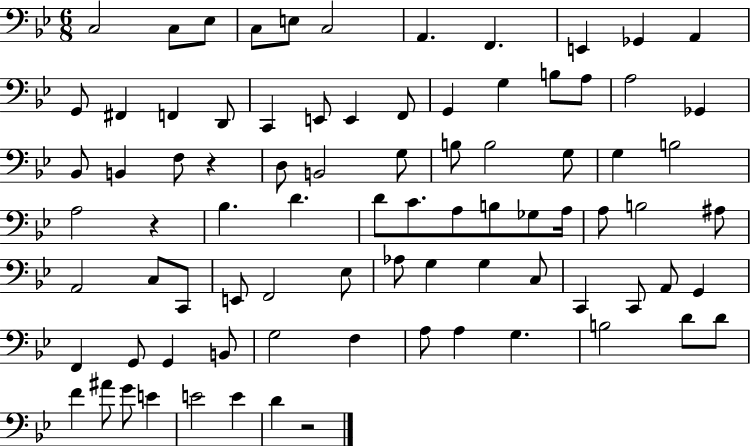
X:1
T:
M:6/8
L:1/8
K:Bb clef=bass
C,4 C, E, | C, =E, C,4 | A,,3 F,,3 | =E,,2 _G,,2 A,,2 |
G,, ^F,,2 =F,,2 D,, | C,,2 =E,, =E,,2 F,, | G,,2 G,2 =B, A, | A,4 _G,,2 |
B,, =B,,2 F, z2 | D, =B,,4 G, | =B, =B,4 G, | G,2 =B,4 |
A,4 z2 | B,3 D3 | D C3/2 A, =B, _G, A,/2 | A, =B,4 ^A, |
A,,4 C, C,, | =E,, F,,4 _E, | _A, G,2 G,2 C, | C,,2 C,, A,, G,,2 |
F,,2 G,, G,,2 =B,, | G,4 F,2 | A, A,2 G,3 | =B,4 D D |
F2 ^A G =E2 | =E4 =E2 | D2 z4 |]